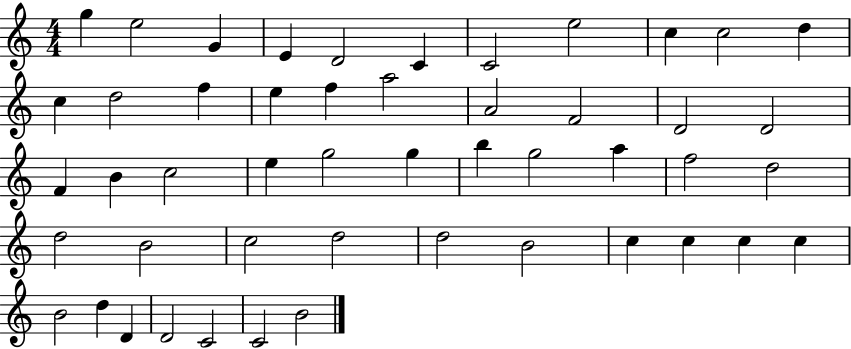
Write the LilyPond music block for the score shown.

{
  \clef treble
  \numericTimeSignature
  \time 4/4
  \key c \major
  g''4 e''2 g'4 | e'4 d'2 c'4 | c'2 e''2 | c''4 c''2 d''4 | \break c''4 d''2 f''4 | e''4 f''4 a''2 | a'2 f'2 | d'2 d'2 | \break f'4 b'4 c''2 | e''4 g''2 g''4 | b''4 g''2 a''4 | f''2 d''2 | \break d''2 b'2 | c''2 d''2 | d''2 b'2 | c''4 c''4 c''4 c''4 | \break b'2 d''4 d'4 | d'2 c'2 | c'2 b'2 | \bar "|."
}